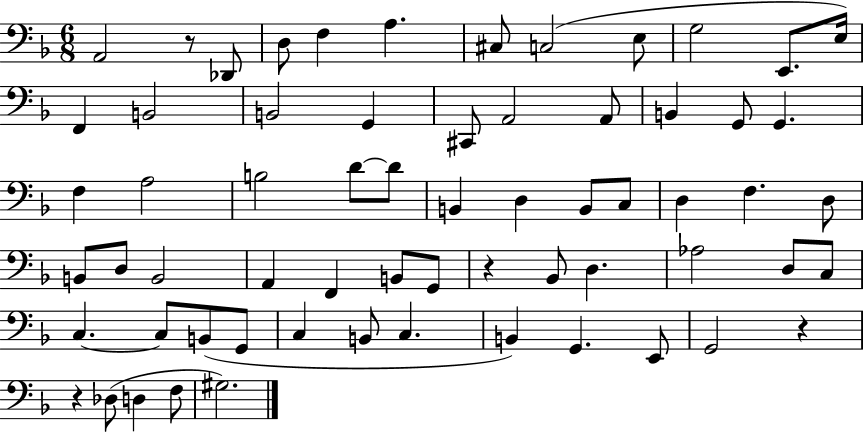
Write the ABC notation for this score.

X:1
T:
M:6/8
L:1/8
K:F clef=bass
A,,4 z _D,, | D, F,2 A,3 | ^C, (=C,4 E, | G,4 E,,3/2 E,/2) |
F,,2 =B,,4 | =B,,4 G,,2 | ^C,, A,,4 A,, | =B,,2 G,, G,,3 |
F,2 A,4 | =B,4 D- D | =B,,2 D,2 =B,, C, | D,2 F,3 D, |
=B,, D, =B,,4 | A,,2 F,,2 =B,, G,, | z2 B,, D,3 | _A,4 D, C, |
C,3- C, (=B,, G,, | C,2 =B,, C,3 | =B,,2) G,,3 E,, | G,,4 z2 |
z2 (_D, =D,2 F, | ^G,6) |]